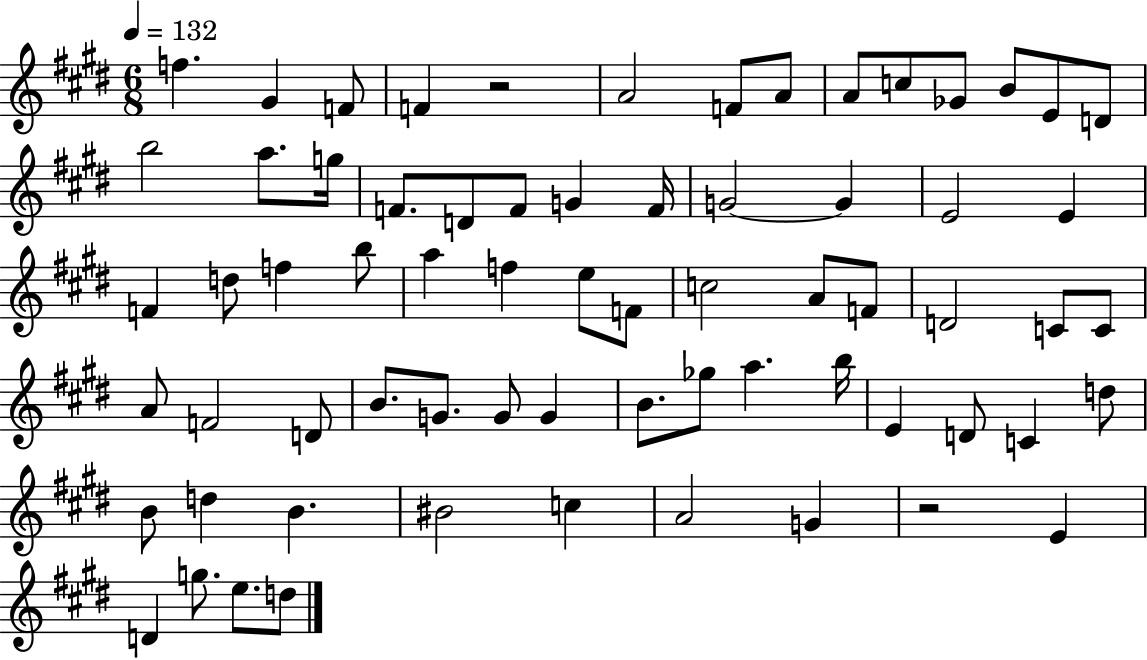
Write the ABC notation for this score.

X:1
T:
M:6/8
L:1/8
Q:1/4=132
K:E
=f3 G2 =F | =F2 z4 | A4 =F A | A =c _G B E =D |
b4 a3/2 =g/2 | =F3/2 =D =F =G2 =F/2 | =G4- =G2 | E4 E2 |
=F2 =d =f2 b | a2 =f2 e =F | =c4 A =F | =D4 =C =C |
A =F4 =D | B3/2 =G3/2 =G =G2 | B3/2 _g a3 b/2 | E2 =D =C2 =d |
B =d2 B3 | ^B4 =c2 | A4 =G2 | z4 E2 |
=D2 =g3/2 e3/2 =d |]